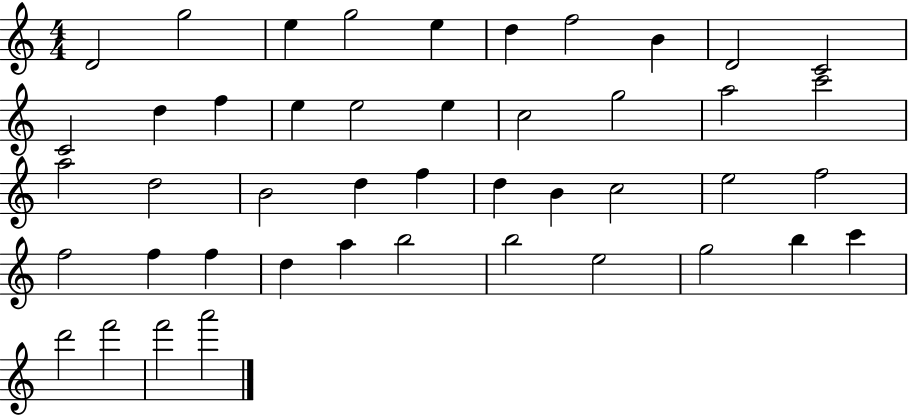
{
  \clef treble
  \numericTimeSignature
  \time 4/4
  \key c \major
  d'2 g''2 | e''4 g''2 e''4 | d''4 f''2 b'4 | d'2 c'2 | \break c'2 d''4 f''4 | e''4 e''2 e''4 | c''2 g''2 | a''2 c'''2 | \break a''2 d''2 | b'2 d''4 f''4 | d''4 b'4 c''2 | e''2 f''2 | \break f''2 f''4 f''4 | d''4 a''4 b''2 | b''2 e''2 | g''2 b''4 c'''4 | \break d'''2 f'''2 | f'''2 a'''2 | \bar "|."
}